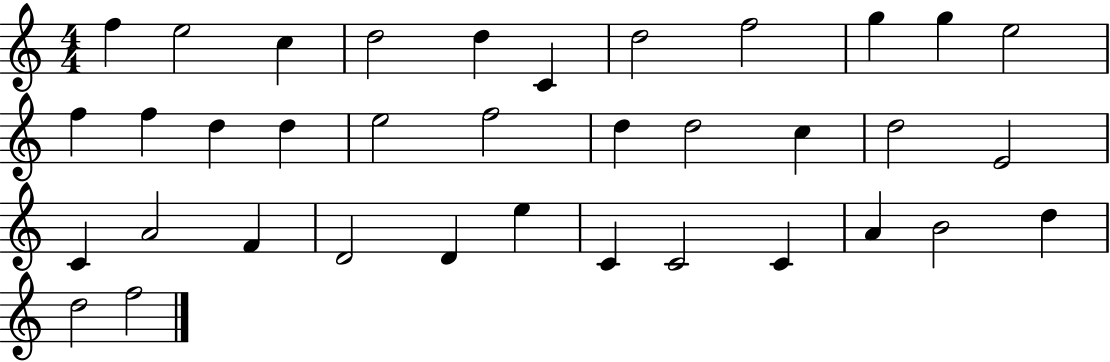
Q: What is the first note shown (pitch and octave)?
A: F5